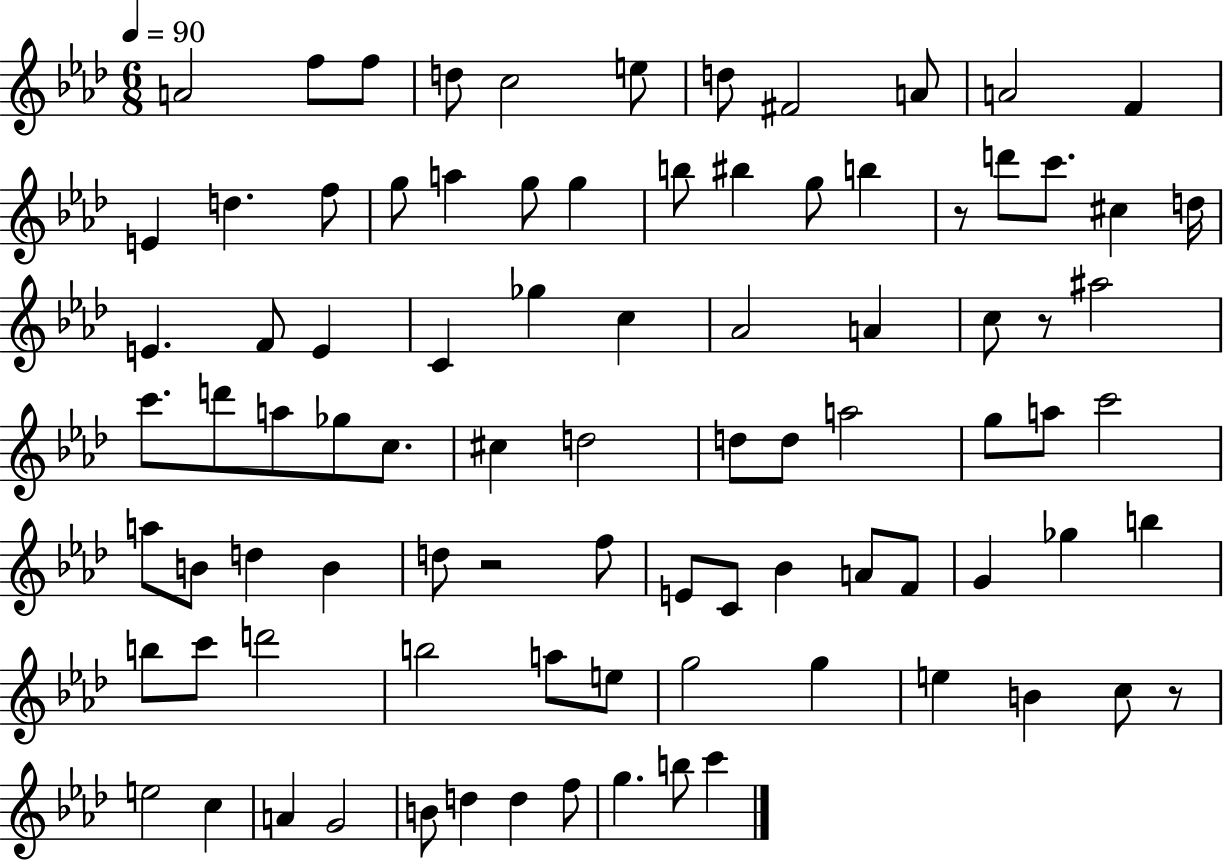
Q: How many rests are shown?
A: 4